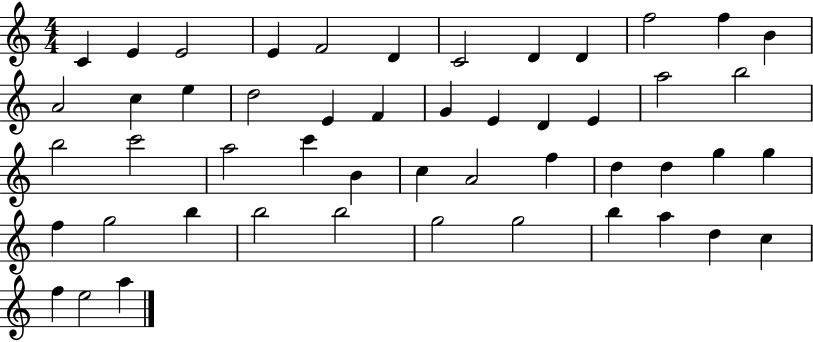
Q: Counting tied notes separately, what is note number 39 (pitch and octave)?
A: B5